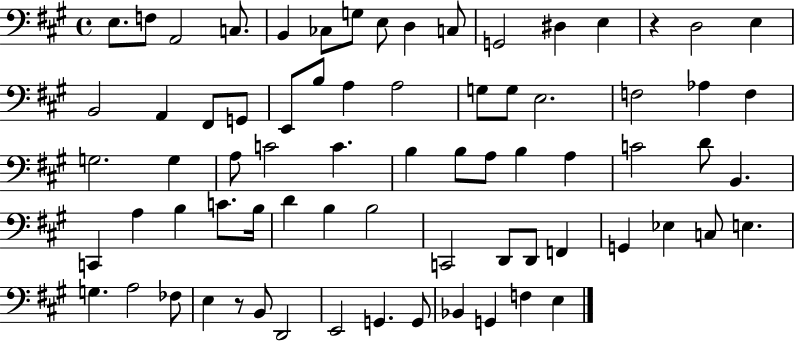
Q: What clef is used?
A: bass